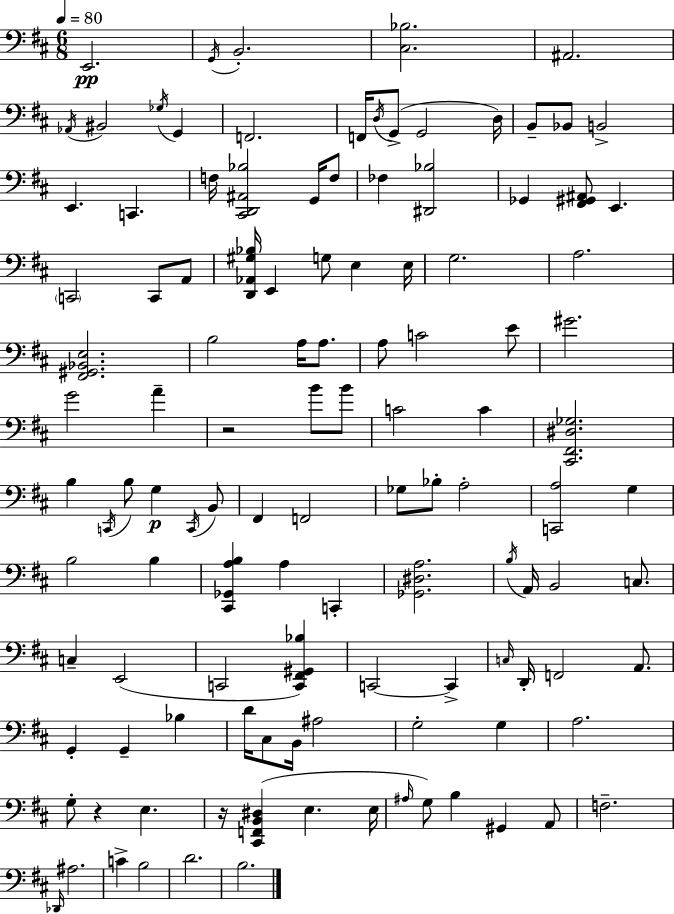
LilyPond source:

{
  \clef bass
  \numericTimeSignature
  \time 6/8
  \key d \major
  \tempo 4 = 80
  e,2.\pp | \acciaccatura { g,16 } b,2.-. | <cis bes>2. | ais,2. | \break \acciaccatura { aes,16 } bis,2 \acciaccatura { ges16 } g,4 | f,2. | f,16 \acciaccatura { d16 }( g,8-> g,2 d16) | b,8-- bes,8 b,2-> | \break e,4. c,4. | f16 <cis, d, ais, bes>2 g,16 f8 | fes4 <dis, bes>2 | ges,4 <fis, gis, ais,>8 e,4. | \break \parenthesize c,2 c,8 a,8 | <d, aes, gis bes>16 e,4 g8 e4 e16 | g2. | a2. | \break <fis, gis, bes, e>2. | b2 a16 a8. | a8 c'2 e'8 | gis'2. | \break g'2 a'4-- | r2 b'8 b'8 | c'2 c'4 | <cis, fis, dis ges>2. | \break b4 \acciaccatura { c,16 } b8 g4\p \acciaccatura { c,16 } b,8 | fis,4 f,2 | ges8 bes8-. a2-. | <c, a>2 g4 | \break b2 b4 | <cis, ges, a b>4 a4 c,4-. | <ges, dis a>2. | \acciaccatura { b16 } a,16 b,2 c8. | \break c4-- e,2( | c,2 <c, fis, gis, bes>4) | c,2~ c,4-> | \grace { c16 } d,16-. f,2 a,8. | \break g,4-. g,4-- bes4 | d'16 cis8 b,16 ais2 | g2-. g4 | a2. | \break g8-. r4 e4. | r16 <cis, f, b, dis>4( e4. e16 | \grace { ais16 }) g8 b4 gis,4 a,8 | f2.-- | \break \grace { des,16 } ais2. | c'4-> b2 | d'2. | b2. | \break \bar "|."
}